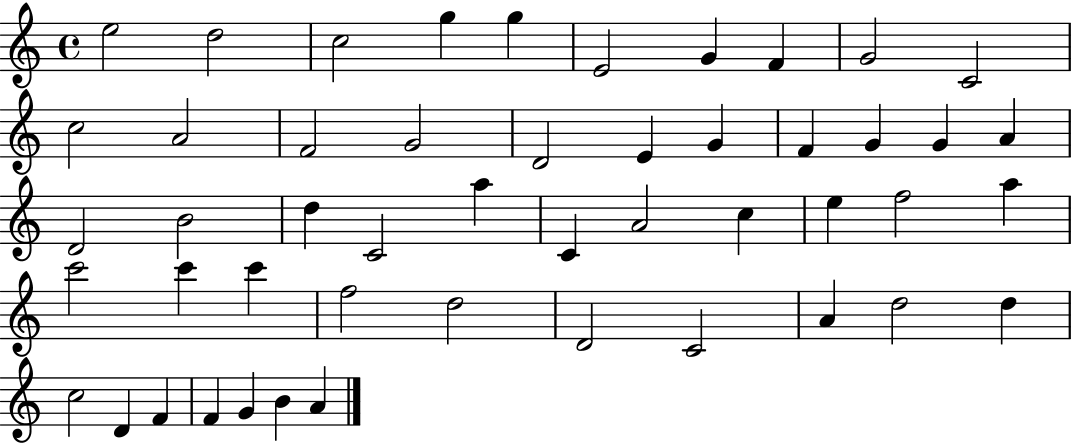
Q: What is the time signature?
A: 4/4